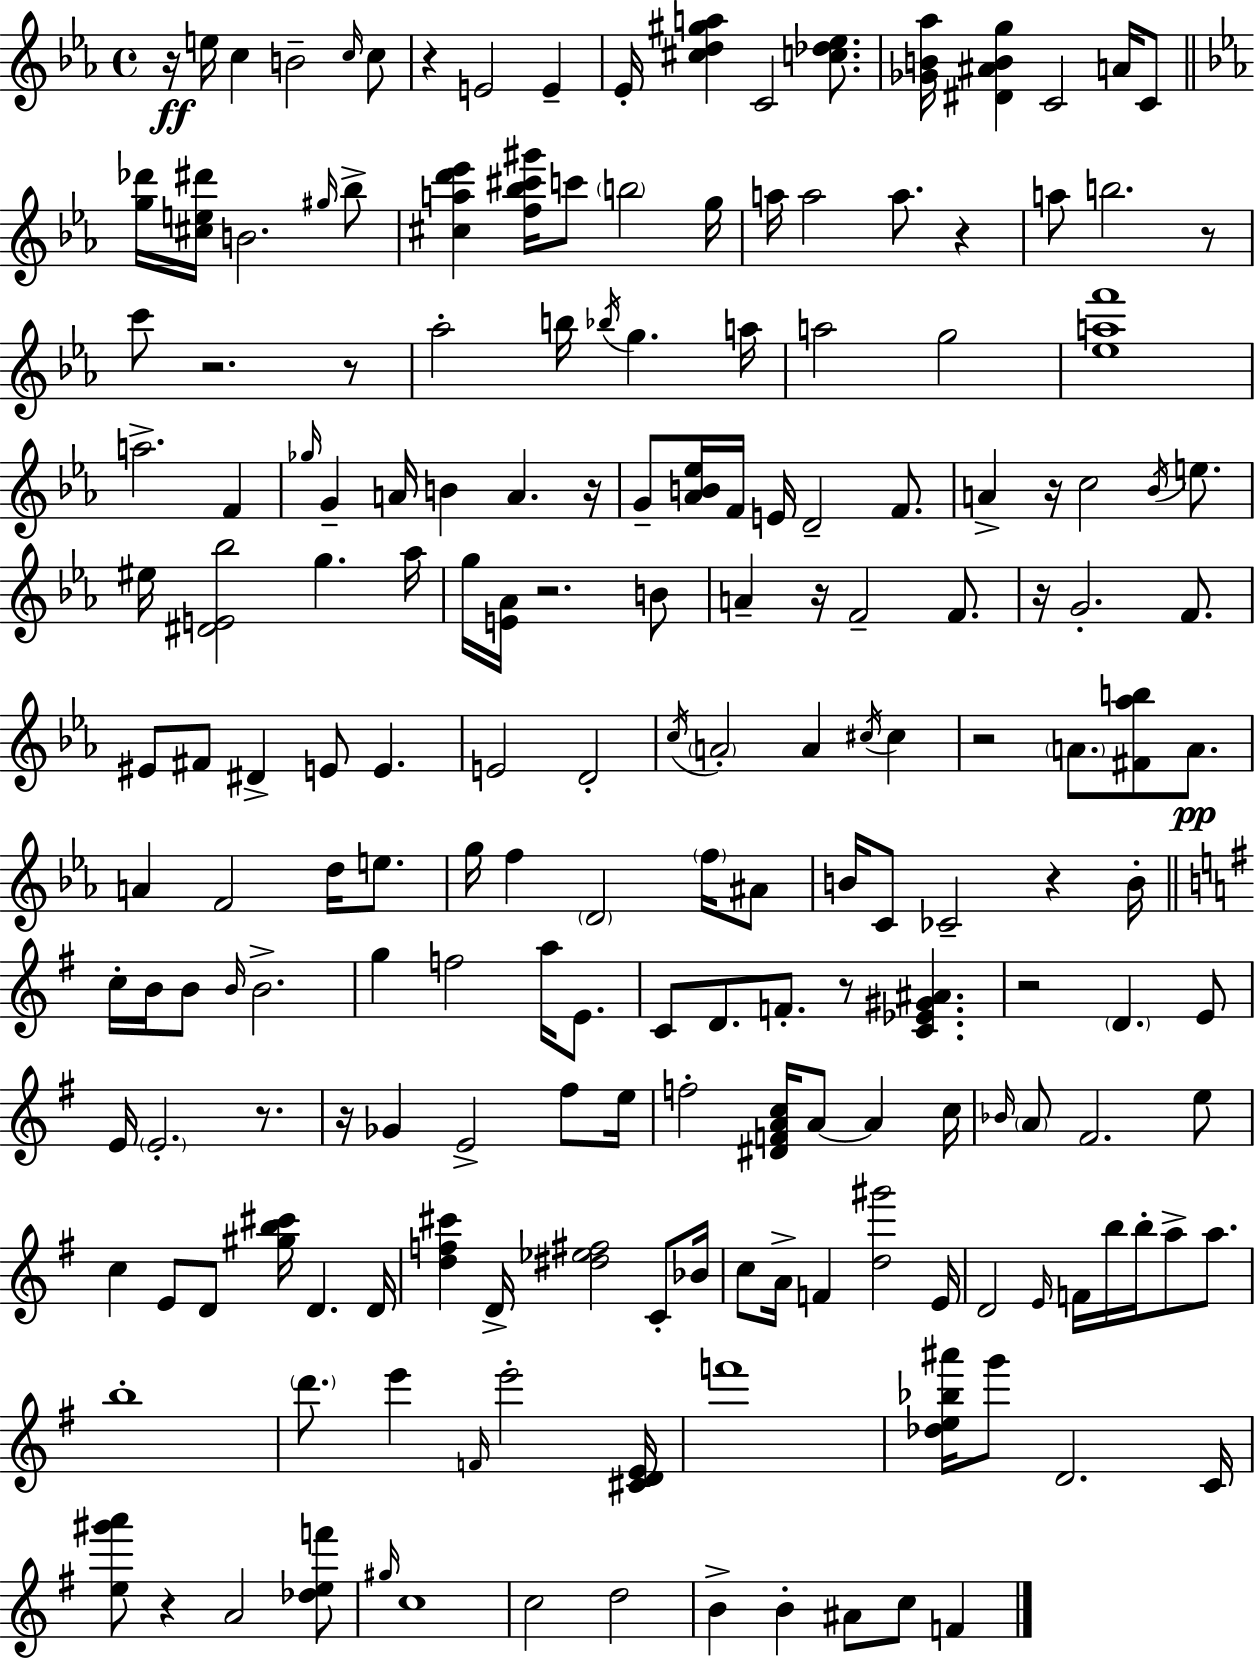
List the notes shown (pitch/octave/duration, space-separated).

R/s E5/s C5/q B4/h {C5/s} C5/e R/q E4/h E4/q Eb4/s [C#5,D5,G#5,A5]/q C4/h [C5,Db5,Eb5]/e. [Gb4,B4,Ab5]/s [D#4,A#4,B4,G5]/q C4/h A4/s C4/e [G5,Db6]/s [C#5,E5,D#6]/s B4/h. {G#5/s} Bb5/e [C#5,A5,D6,Eb6]/q [F5,Bb5,C#6,G#6]/s C6/e B5/h G5/s A5/s A5/h A5/e. R/q A5/e B5/h. R/e C6/e R/h. R/e Ab5/h B5/s {Bb5/s} G5/q. A5/s A5/h G5/h [Eb5,A5,F6]/w A5/h. F4/q {Gb5/s} G4/q A4/s B4/q A4/q. R/s G4/e [Ab4,B4,Eb5]/s F4/s E4/s D4/h F4/e. A4/q R/s C5/h {Bb4/s} E5/e. E#5/s [D#4,E4,Bb5]/h G5/q. Ab5/s G5/s [E4,Ab4]/s R/h. B4/e A4/q R/s F4/h F4/e. R/s G4/h. F4/e. E#4/e F#4/e D#4/q E4/e E4/q. E4/h D4/h {C5/s} A4/h A4/q {C#5/s} C#5/q R/h A4/e. [F#4,Ab5,B5]/e A4/e. A4/q F4/h D5/s E5/e. G5/s F5/q D4/h F5/s A#4/e B4/s C4/e Cb4/h R/q B4/s C5/s B4/s B4/e {B4/s} B4/h. G5/q F5/h A5/s E4/e. C4/e D4/e. F4/e. R/e [C4,Eb4,G#4,A#4]/q. R/h D4/q. E4/e E4/s E4/h. R/e. R/s Gb4/q E4/h F#5/e E5/s F5/h [D#4,F4,A4,C5]/s A4/e A4/q C5/s {Bb4/s} A4/e F#4/h. E5/e C5/q E4/e D4/e [G#5,B5,C#6]/s D4/q. D4/s [D5,F5,C#6]/q D4/s [D#5,Eb5,F#5]/h C4/e Bb4/s C5/e A4/s F4/q [D5,G#6]/h E4/s D4/h {E4/s} F4/s B5/s B5/s A5/e A5/e. B5/w D6/e. E6/q {F4/s} E6/h [C#4,D4,E4]/s F6/w [Db5,E5,Bb5,A#6]/s G6/e D4/h. C4/s [E5,G#6,A6]/e R/q A4/h [Db5,E5,F6]/e {G#5/s} C5/w C5/h D5/h B4/q B4/q A#4/e C5/e F4/q